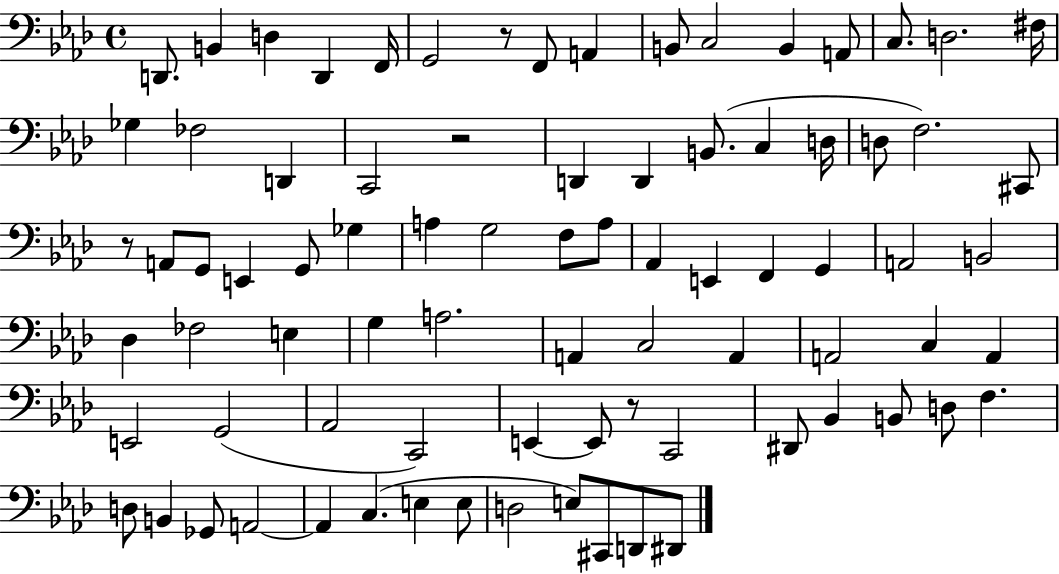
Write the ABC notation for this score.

X:1
T:
M:C
L:1/8
K:Ab clef=bass
=D,,3/2 =B,,2 =D,2 =D,,2 F,,/2 | G,,4 z F,, =A,,2 | =B,, C,4 =B,,2 =A,, | C,3/2 =D,6 ^F,/2 |
_G,2 _F,4 =D,,2 | C,,4 z4 | =D,,2 =D,,2 (=B,,3/2 C,2 =D,/2 | =D, F,6) ^C,, |
z =A,, G,, =E,,2 G,, _G,2 | =A,2 G,4 F, =A, | A,,2 =E,,2 F,,2 G,,2 | =A,,4 =B,,4 |
D,2 _F,4 =E,2 | G,2 =A,6 | =A,,2 C,4 =A,,2 | =A,,4 C,2 =A,,2 |
=E,,4 (G,,4 | A,,4 C,,4) | =E,,2- =E,, z C,,4 | ^D,, B,,2 =B,, =D, F,3 |
=D, =B,,2 _G,, =A,,4- | =A,,2 (C,3 =E,2 =E, | =D,4 =E,) ^C,, =D,, ^D,, |]